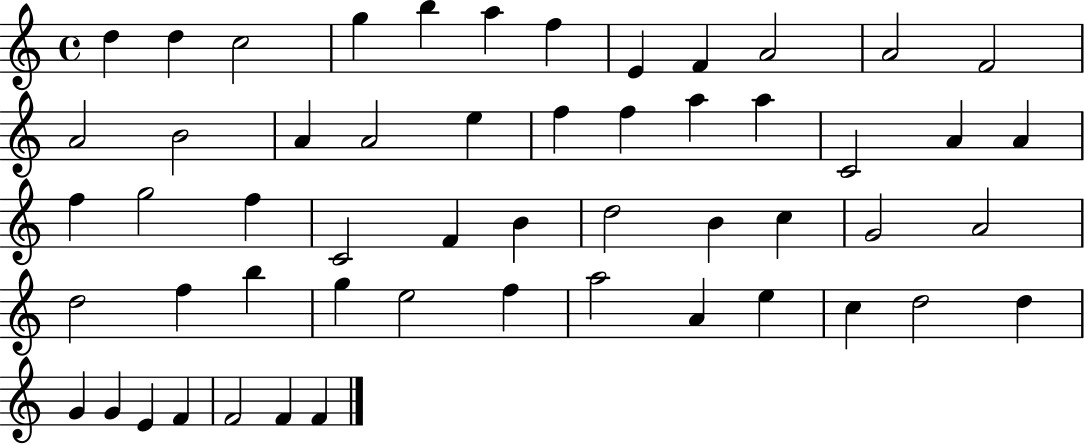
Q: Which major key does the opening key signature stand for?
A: C major